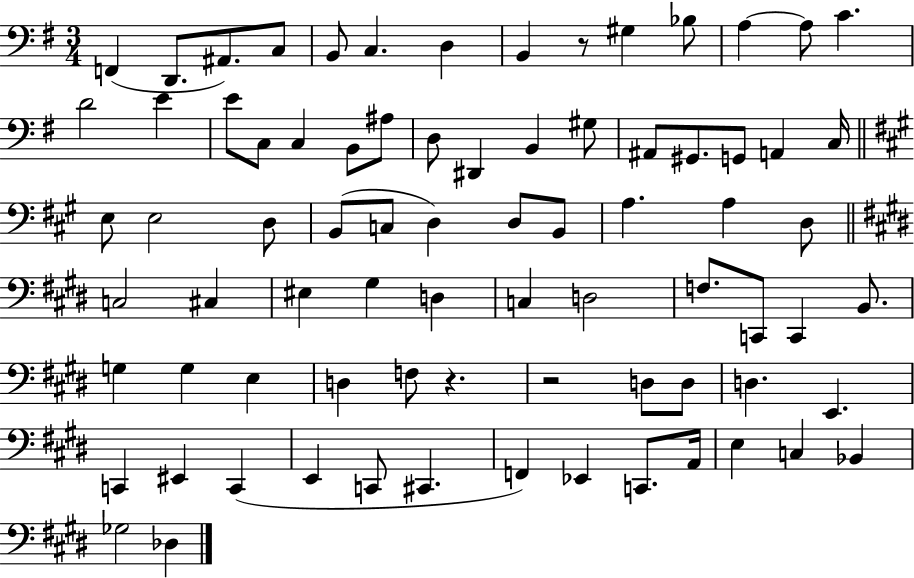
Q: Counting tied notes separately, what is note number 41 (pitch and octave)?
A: C3